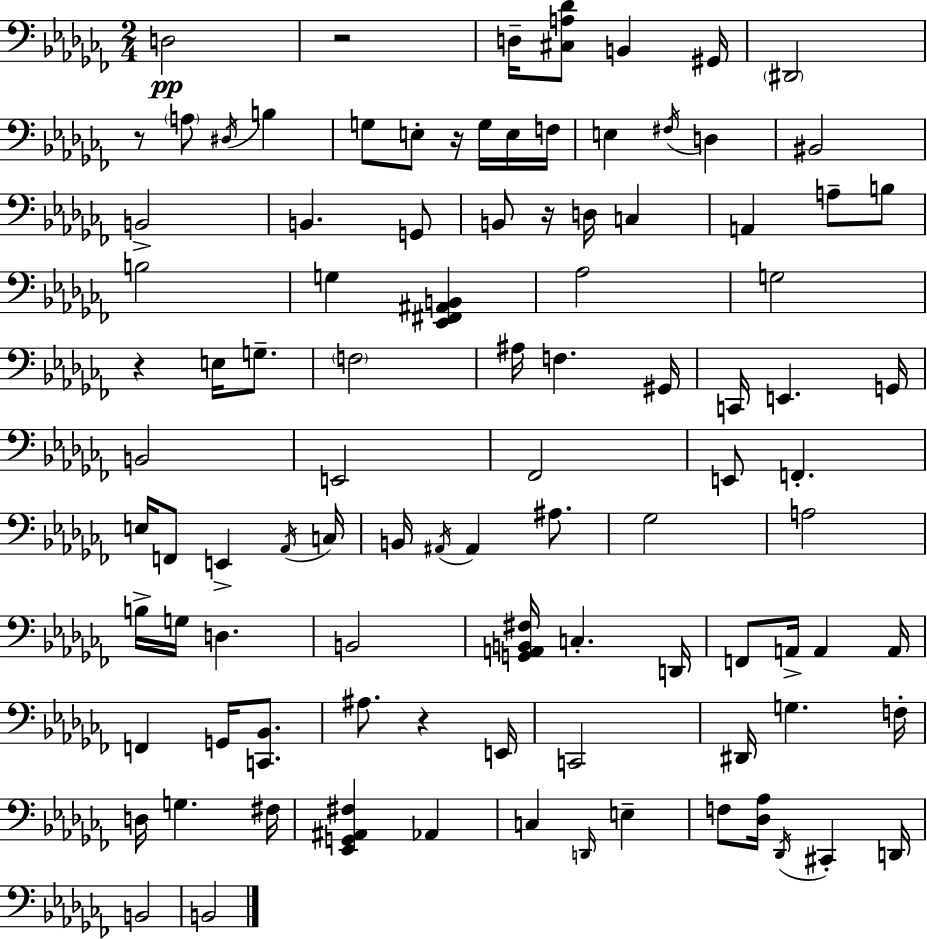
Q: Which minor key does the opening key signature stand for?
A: Ab minor